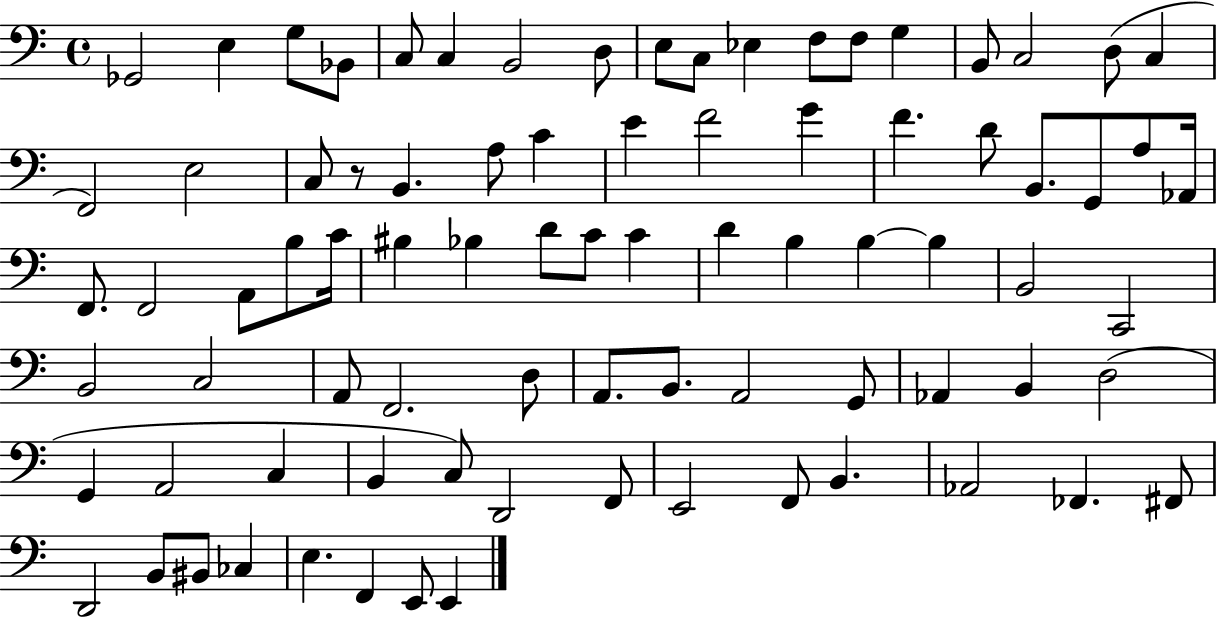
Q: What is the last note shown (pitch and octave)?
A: E2